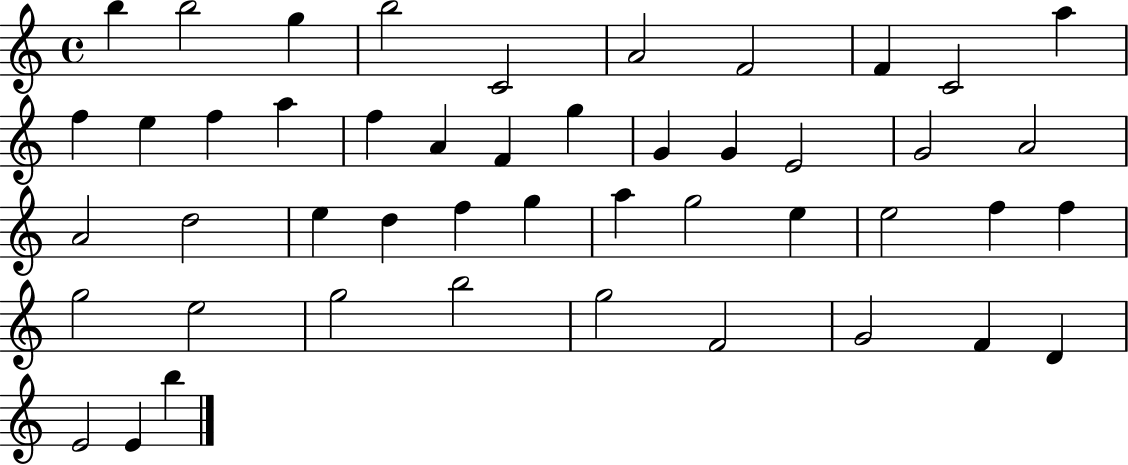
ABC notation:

X:1
T:
M:C
L:1/8
K:C
b2 b4 g2 | b4 C4 | A4 F4 | F2 C4 a2 |
f2 e2 f2 a2 | f2 A2 F2 g2 | G2 G2 E4 | G4 A4 |
A4 d4 | e2 d2 f2 g2 | a2 g4 e2 | e4 f2 f2 |
g4 e4 | g4 b4 | g4 F4 | G4 F2 D2 |
E4 E2 b2 |]